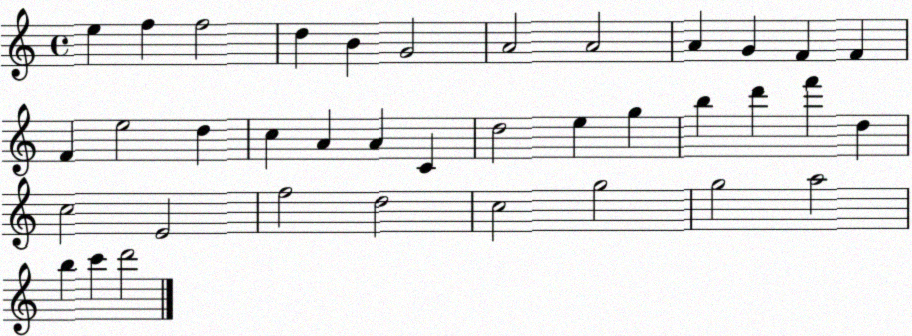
X:1
T:
M:C
L:1/8
K:C
e2 f2 f4 | d2 B2 G4 | A4 A4 | A2 G2 F2 F2 |
F2 e4 d2 | c2 A2 A2 C2 | d4 e2 g2 | b2 d'2 f'2 d2 |
c4 E4 | f4 d4 | c4 g4 | g4 a4 |
b2 c'2 d'4 |]